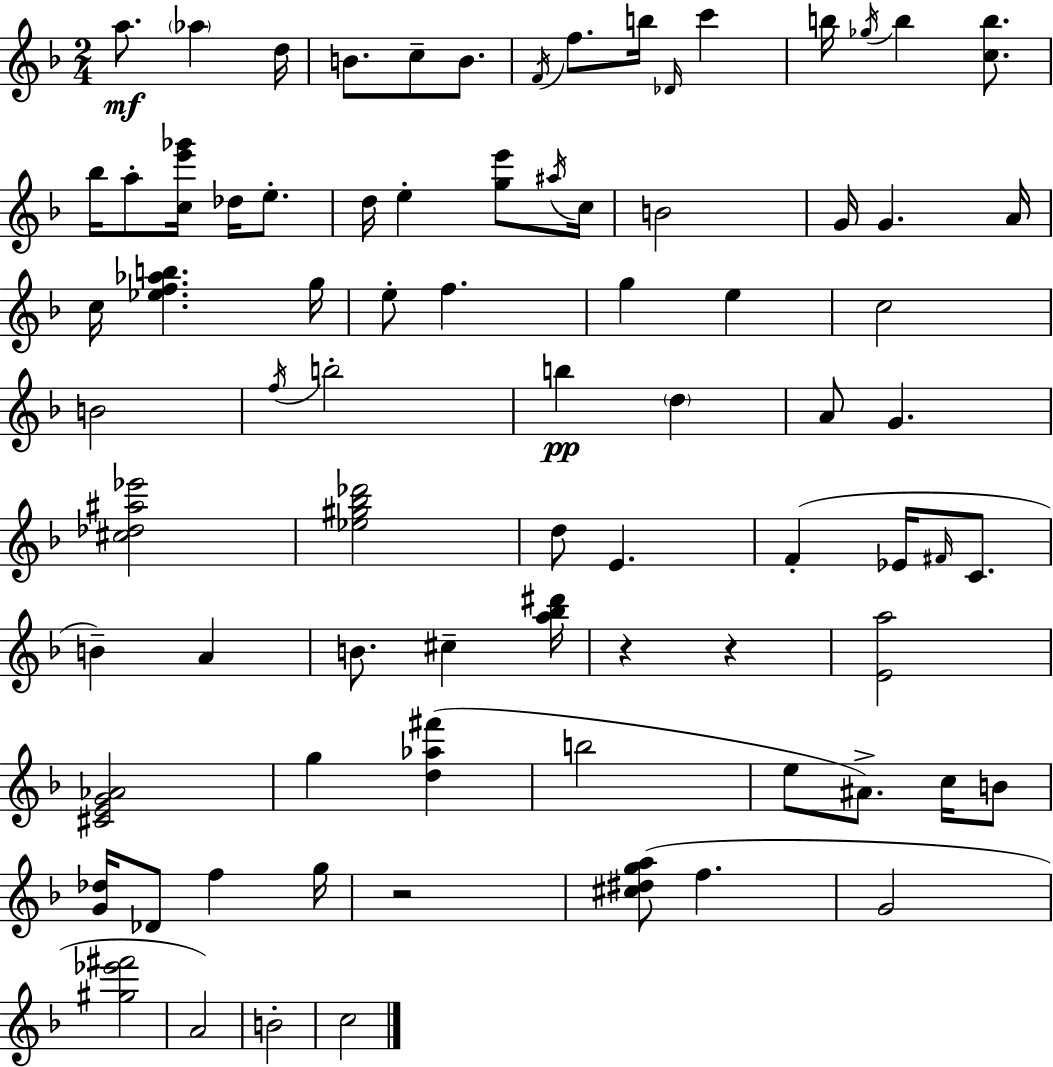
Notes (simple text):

A5/e. Ab5/q D5/s B4/e. C5/e B4/e. {F4/s} F5/e. B5/s {Db4/s} C6/q B5/s {Gb5/s} B5/q [C5,B5]/e. Bb5/s A5/e [C5,E6,Gb6]/s Db5/s E5/e. D5/s E5/q [G5,E6]/e {A#5/s} C5/s B4/h G4/s G4/q. A4/s C5/s [Eb5,F5,Ab5,B5]/q. G5/s E5/e F5/q. G5/q E5/q C5/h B4/h {F5/s} B5/h B5/q D5/q A4/e G4/q. [C#5,Db5,A#5,Eb6]/h [Eb5,G#5,Bb5,Db6]/h D5/e E4/q. F4/q Eb4/s {F#4/s} C4/e. B4/q A4/q B4/e. C#5/q [A5,Bb5,D#6]/s R/q R/q [E4,A5]/h [C#4,E4,G4,Ab4]/h G5/q [D5,Ab5,F#6]/q B5/h E5/e A#4/e. C5/s B4/e [G4,Db5]/s Db4/e F5/q G5/s R/h [C#5,D#5,G5,A5]/e F5/q. G4/h [G#5,Eb6,F#6]/h A4/h B4/h C5/h